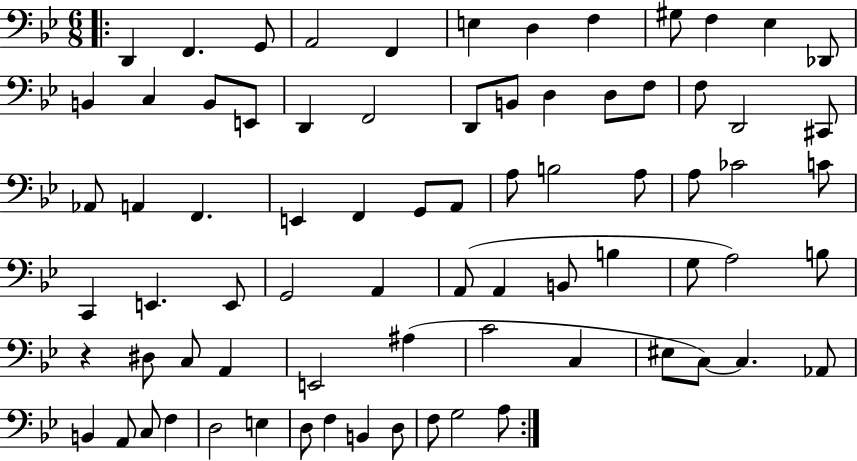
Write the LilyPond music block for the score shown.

{
  \clef bass
  \numericTimeSignature
  \time 6/8
  \key bes \major
  \repeat volta 2 { \bar ".|:" d,4 f,4. g,8 | a,2 f,4 | e4 d4 f4 | gis8 f4 ees4 des,8 | \break b,4 c4 b,8 e,8 | d,4 f,2 | d,8 b,8 d4 d8 f8 | f8 d,2 cis,8 | \break aes,8 a,4 f,4. | e,4 f,4 g,8 a,8 | a8 b2 a8 | a8 ces'2 c'8 | \break c,4 e,4. e,8 | g,2 a,4 | a,8( a,4 b,8 b4 | g8 a2) b8 | \break r4 dis8 c8 a,4 | e,2 ais4( | c'2 c4 | eis8 c8~) c4. aes,8 | \break b,4 a,8 c8 f4 | d2 e4 | d8 f4 b,4 d8 | f8 g2 a8 | \break }
}